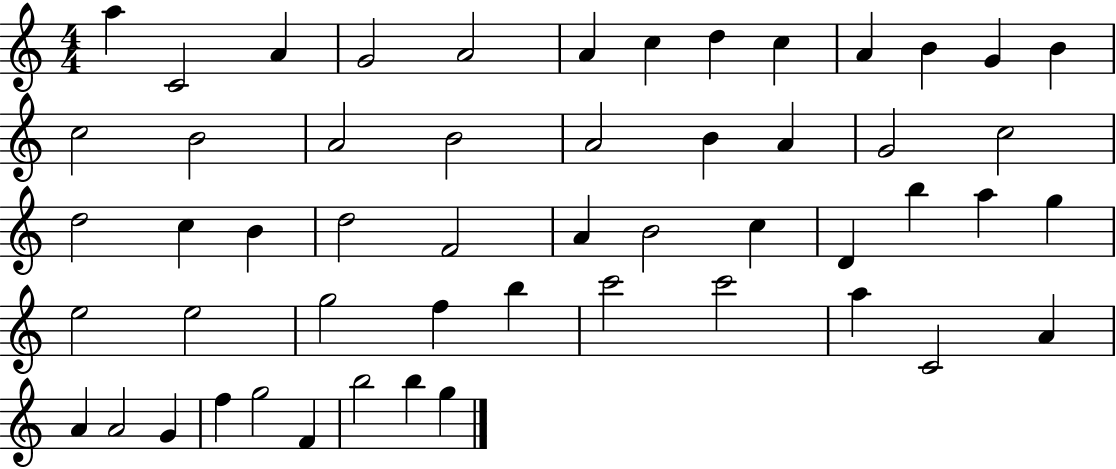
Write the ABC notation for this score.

X:1
T:
M:4/4
L:1/8
K:C
a2 C4 A2 | G4 A4 | A2 c2 d2 c2 | A2 B2 G2 B2 |
c4 B4 | A4 B4 | A4 B2 A2 | G4 c4 |
d4 c2 B2 | d4 F4 | A2 B4 c2 | D2 b2 a2 g2 |
e4 e4 | g4 f2 b2 | c'4 c'4 | a2 C4 A2 |
A2 A4 G2 | f2 g4 F2 | b4 b2 g2 |]